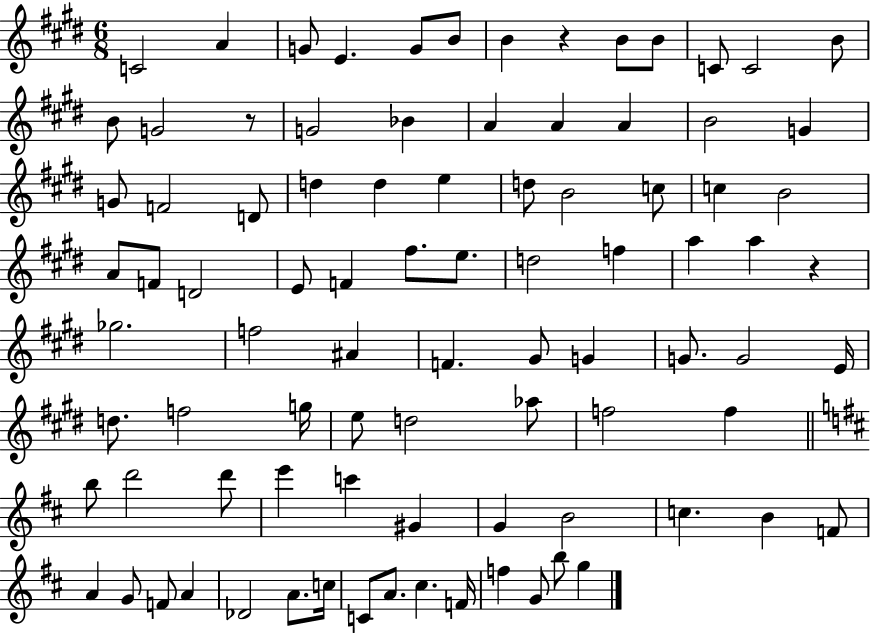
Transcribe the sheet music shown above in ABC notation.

X:1
T:
M:6/8
L:1/8
K:E
=C4 A2 | =G E3 =G B | B2 z2 B B | =C =C4 B |
B =G4 z | =G4 _B2 | A2 A2 A2 | B4 =G2 |
=G =F4 =D | =d2 =d2 e2 | =d B4 =c | =c2 B4 |
A =F =D4 | E =F2 ^f3/2 e3/2 | =d4 =f2 | a2 a2 z2 |
_g6 | =f4 ^A2 | =F3 G =G2 | =G3/2 =G4 E/2 |
=d3/2 =f4 =g/2 | e =d4 _a | =f4 =f2 ||
K:Bm
b d'4 d' | e'2 =c'2 ^G2 | G2 B4 | =c3 B2 =F |
A2 G =F A2 | _D4 A3/2 =c/2 | =C A3/2 ^c3 =F/2 | =f2 G b g2 |]